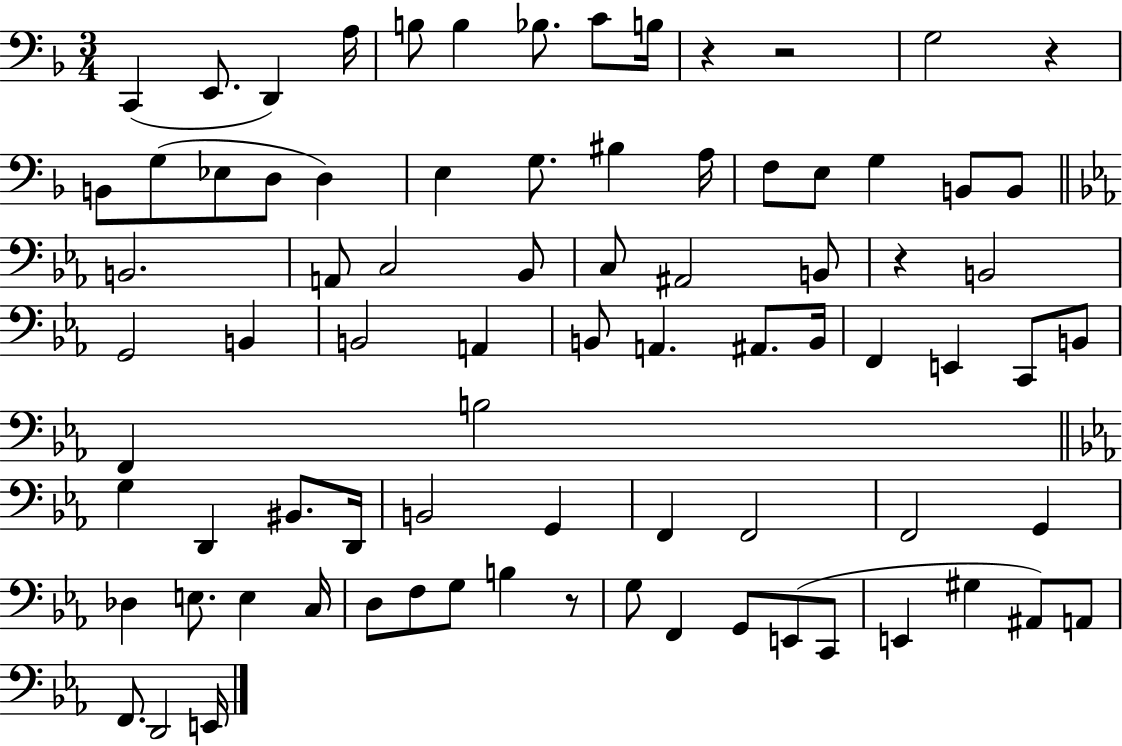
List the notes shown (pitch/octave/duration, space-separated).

C2/q E2/e. D2/q A3/s B3/e B3/q Bb3/e. C4/e B3/s R/q R/h G3/h R/q B2/e G3/e Eb3/e D3/e D3/q E3/q G3/e. B#3/q A3/s F3/e E3/e G3/q B2/e B2/e B2/h. A2/e C3/h Bb2/e C3/e A#2/h B2/e R/q B2/h G2/h B2/q B2/h A2/q B2/e A2/q. A#2/e. B2/s F2/q E2/q C2/e B2/e F2/q B3/h G3/q D2/q B#2/e. D2/s B2/h G2/q F2/q F2/h F2/h G2/q Db3/q E3/e. E3/q C3/s D3/e F3/e G3/e B3/q R/e G3/e F2/q G2/e E2/e C2/e E2/q G#3/q A#2/e A2/e F2/e. D2/h E2/s